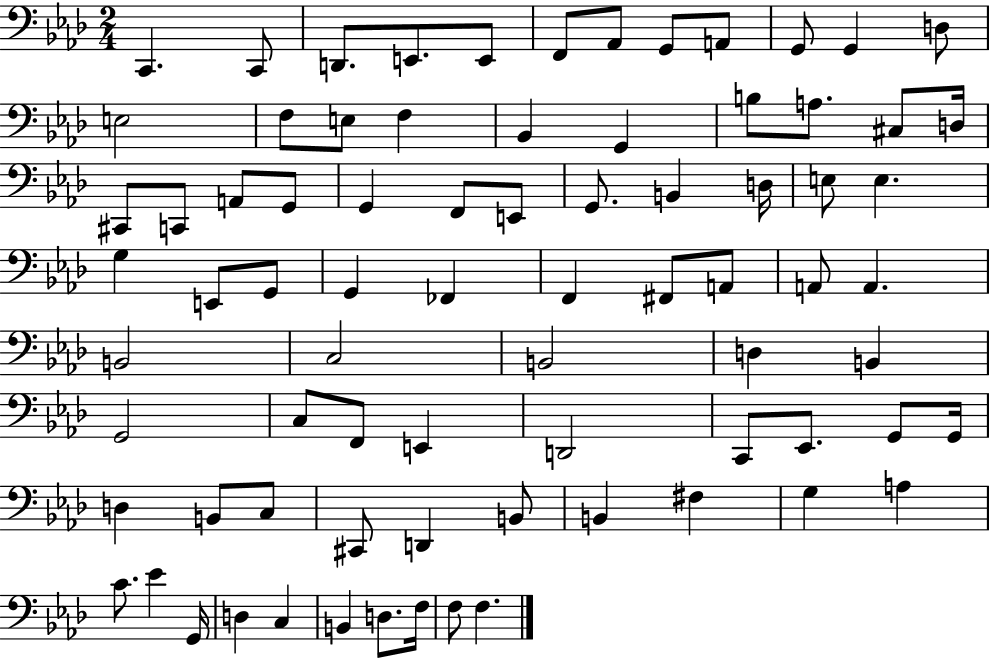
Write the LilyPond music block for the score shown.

{
  \clef bass
  \numericTimeSignature
  \time 2/4
  \key aes \major
  c,4. c,8 | d,8. e,8. e,8 | f,8 aes,8 g,8 a,8 | g,8 g,4 d8 | \break e2 | f8 e8 f4 | bes,4 g,4 | b8 a8. cis8 d16 | \break cis,8 c,8 a,8 g,8 | g,4 f,8 e,8 | g,8. b,4 d16 | e8 e4. | \break g4 e,8 g,8 | g,4 fes,4 | f,4 fis,8 a,8 | a,8 a,4. | \break b,2 | c2 | b,2 | d4 b,4 | \break g,2 | c8 f,8 e,4 | d,2 | c,8 ees,8. g,8 g,16 | \break d4 b,8 c8 | cis,8 d,4 b,8 | b,4 fis4 | g4 a4 | \break c'8. ees'4 g,16 | d4 c4 | b,4 d8. f16 | f8 f4. | \break \bar "|."
}